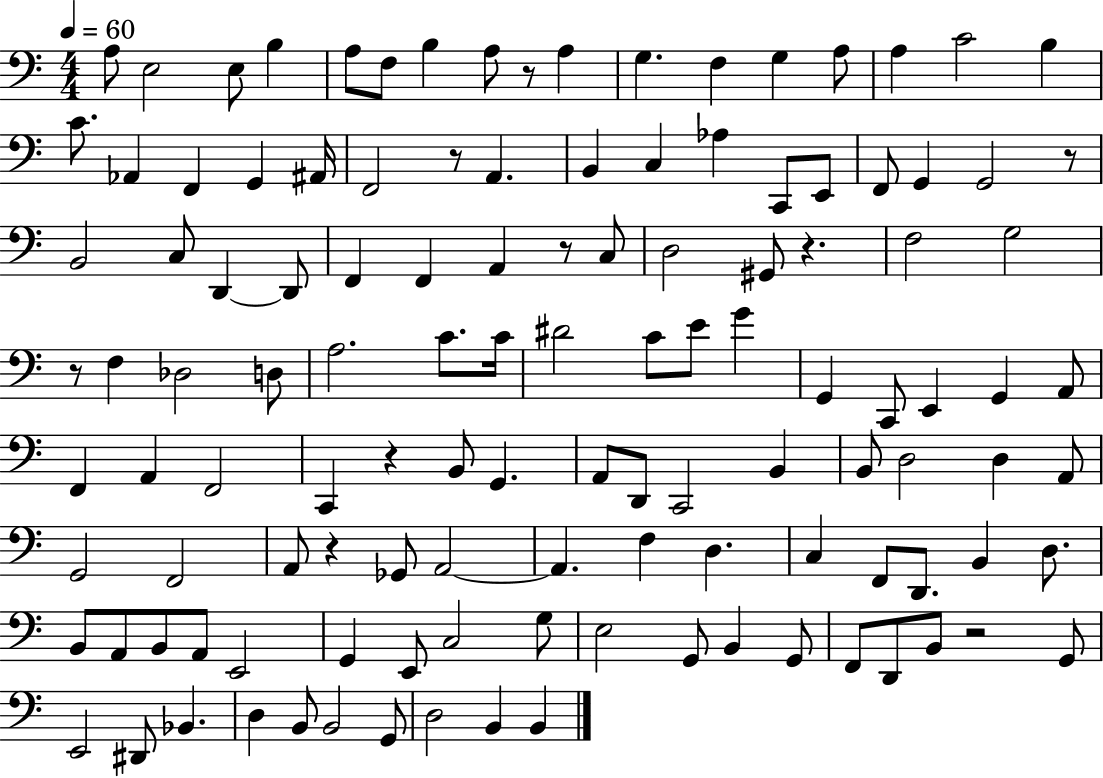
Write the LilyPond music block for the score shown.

{
  \clef bass
  \numericTimeSignature
  \time 4/4
  \key c \major
  \tempo 4 = 60
  a8 e2 e8 b4 | a8 f8 b4 a8 r8 a4 | g4. f4 g4 a8 | a4 c'2 b4 | \break c'8. aes,4 f,4 g,4 ais,16 | f,2 r8 a,4. | b,4 c4 aes4 c,8 e,8 | f,8 g,4 g,2 r8 | \break b,2 c8 d,4~ d,8 | f,4 f,4 a,4 r8 c8 | d2 gis,8 r4. | f2 g2 | \break r8 f4 des2 d8 | a2. c'8. c'16 | dis'2 c'8 e'8 g'4 | g,4 c,8 e,4 g,4 a,8 | \break f,4 a,4 f,2 | c,4 r4 b,8 g,4. | a,8 d,8 c,2 b,4 | b,8 d2 d4 a,8 | \break g,2 f,2 | a,8 r4 ges,8 a,2~ | a,4. f4 d4. | c4 f,8 d,8. b,4 d8. | \break b,8 a,8 b,8 a,8 e,2 | g,4 e,8 c2 g8 | e2 g,8 b,4 g,8 | f,8 d,8 b,8 r2 g,8 | \break e,2 dis,8 bes,4. | d4 b,8 b,2 g,8 | d2 b,4 b,4 | \bar "|."
}